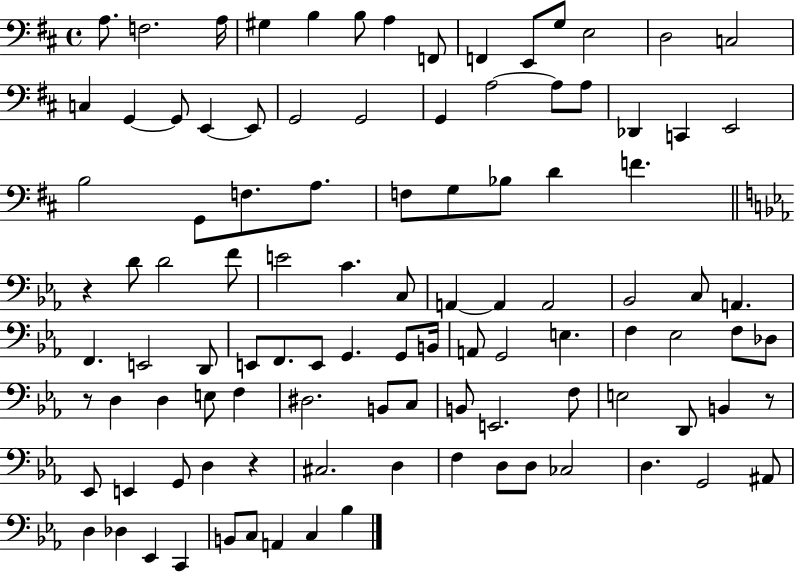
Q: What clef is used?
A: bass